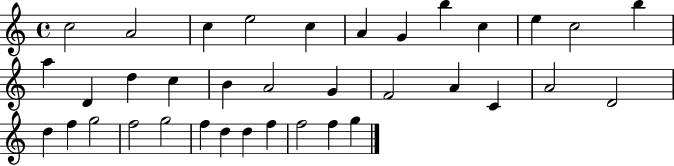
C5/h A4/h C5/q E5/h C5/q A4/q G4/q B5/q C5/q E5/q C5/h B5/q A5/q D4/q D5/q C5/q B4/q A4/h G4/q F4/h A4/q C4/q A4/h D4/h D5/q F5/q G5/h F5/h G5/h F5/q D5/q D5/q F5/q F5/h F5/q G5/q